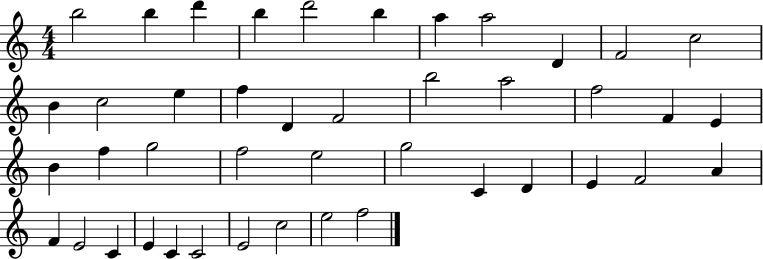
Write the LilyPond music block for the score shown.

{
  \clef treble
  \numericTimeSignature
  \time 4/4
  \key c \major
  b''2 b''4 d'''4 | b''4 d'''2 b''4 | a''4 a''2 d'4 | f'2 c''2 | \break b'4 c''2 e''4 | f''4 d'4 f'2 | b''2 a''2 | f''2 f'4 e'4 | \break b'4 f''4 g''2 | f''2 e''2 | g''2 c'4 d'4 | e'4 f'2 a'4 | \break f'4 e'2 c'4 | e'4 c'4 c'2 | e'2 c''2 | e''2 f''2 | \break \bar "|."
}